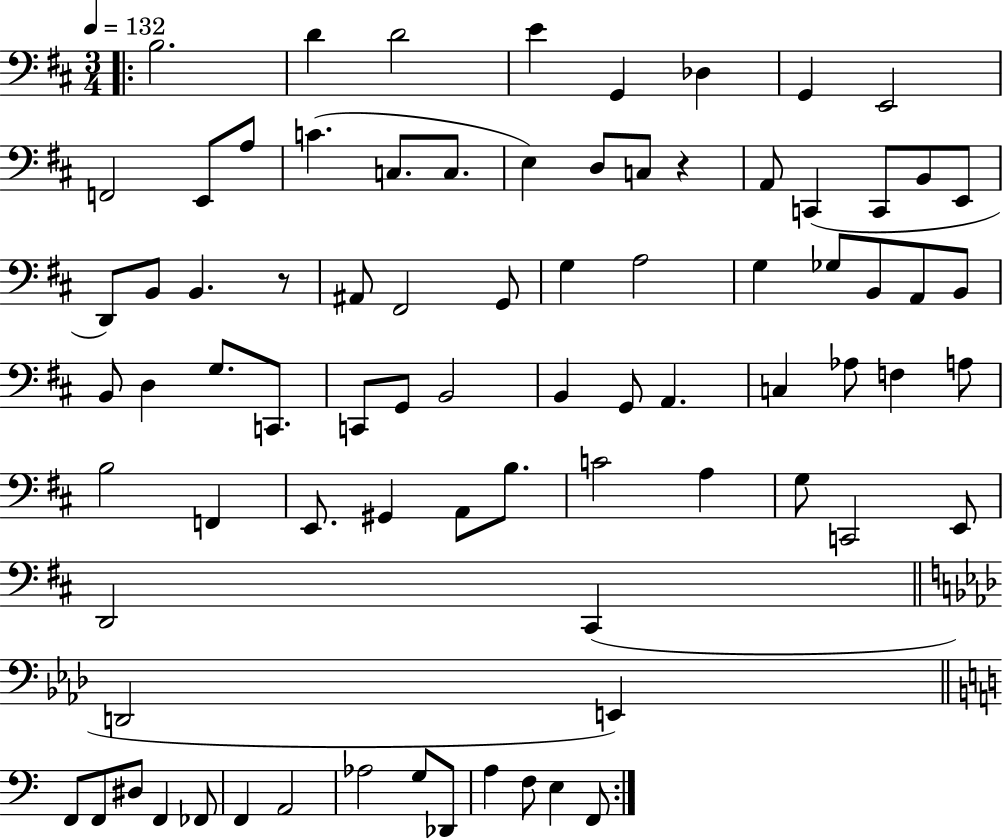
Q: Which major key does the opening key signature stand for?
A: D major